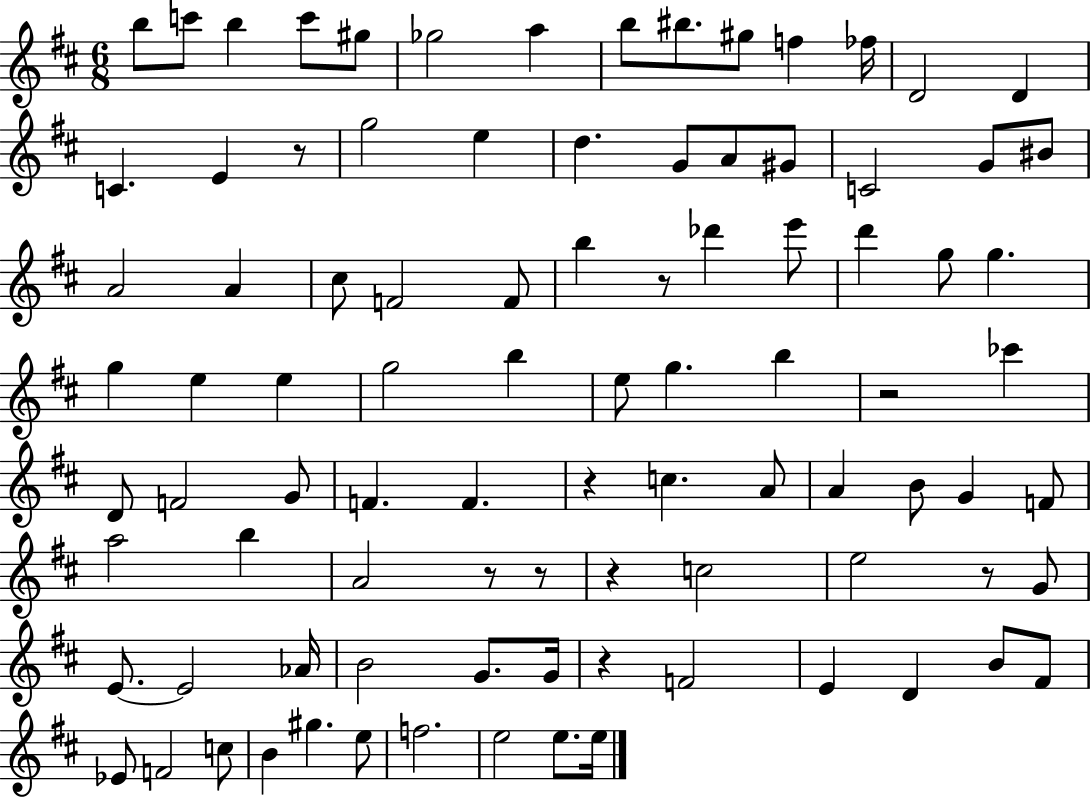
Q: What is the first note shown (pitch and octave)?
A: B5